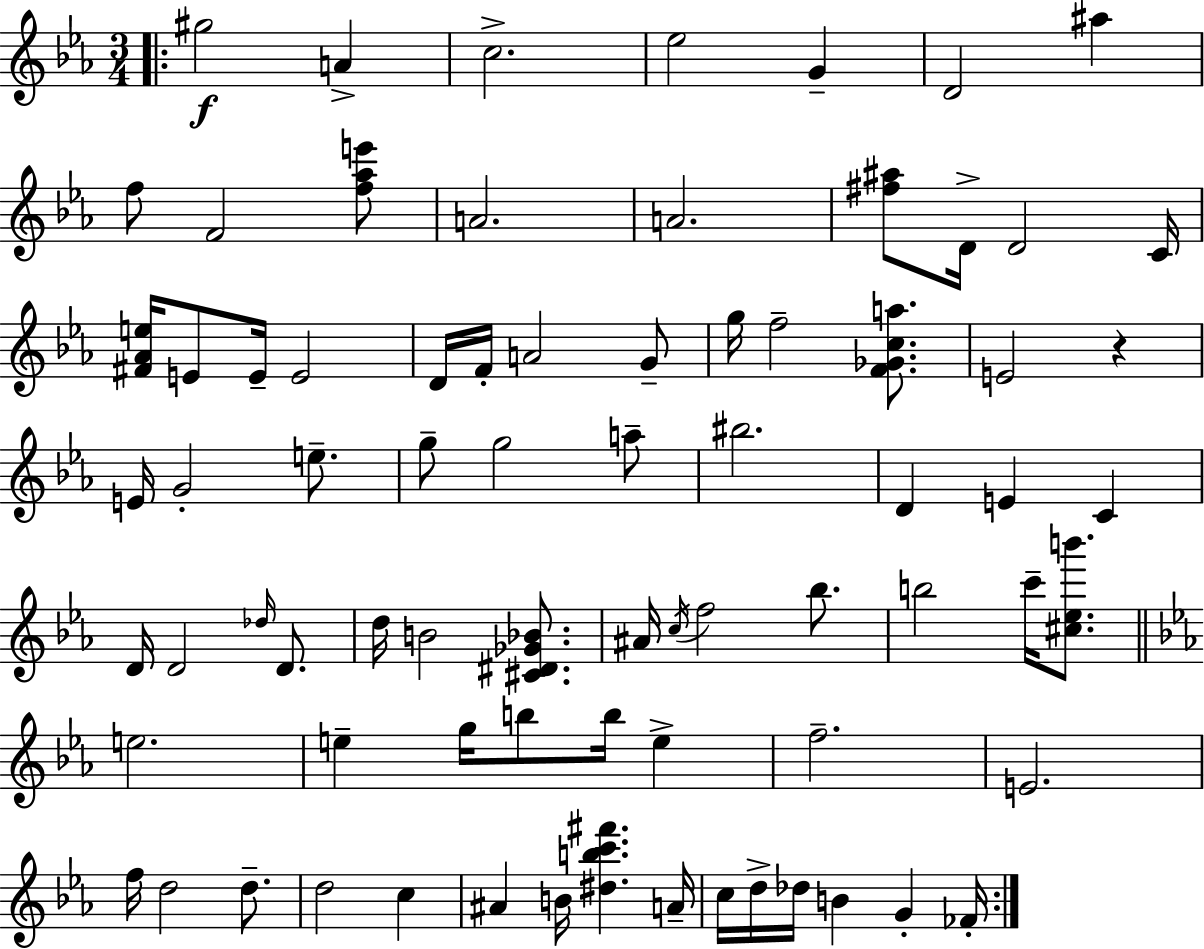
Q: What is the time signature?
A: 3/4